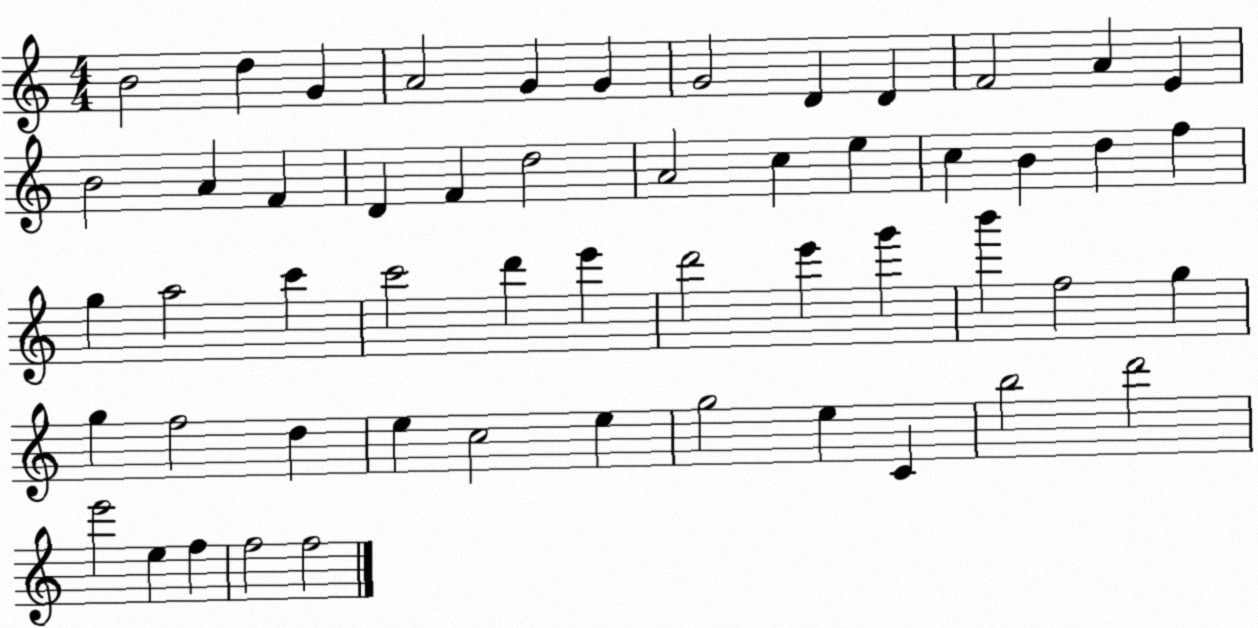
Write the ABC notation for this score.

X:1
T:
M:4/4
L:1/8
K:C
B4 d2 G2 | A4 G2 G2 | G4 D2 D2 | F4 A2 E2 |
B4 A2 F2 | D2 F2 d4 | A4 c2 e2 | c2 B2 d2 f2 |
g2 a4 c'2 | c'4 d'2 e'2 | d'4 e'2 g'2 | b'2 f4 g2 |
g2 f4 d2 | e2 c4 e2 | g4 e2 C2 | b4 d'4 |
e'4 e2 f2 | f4 f4 |]